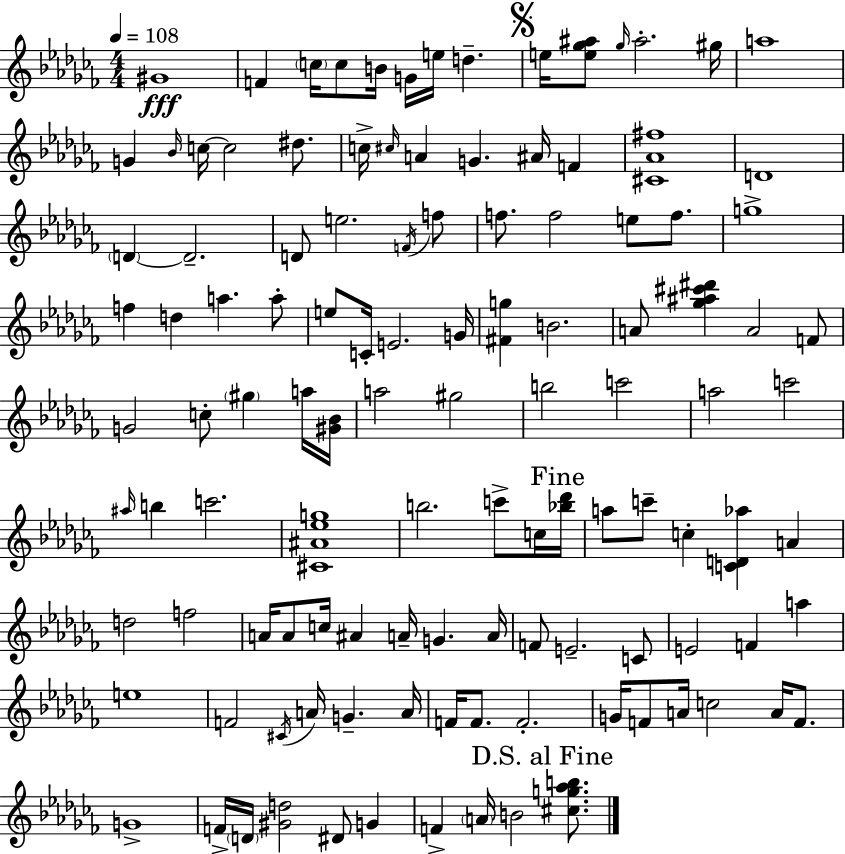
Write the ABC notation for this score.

X:1
T:
M:4/4
L:1/8
Q:1/4=108
K:Abm
!fff!^G8 | =F2 =c/2 =c =B/2 =G/2 =e/2 !tenuto!=d3 !segno!| =e/2 [=eg^a] {g/2} .^a6 ^g/2 | =a8 |
=G2 {B/2} =c/2- =c4 ^d3/2 | !accent!=c/2 {^c/2} =A2 =G3 ^A/2 =F2 | [^CA^f]8 | =D8 |
=D2- !tenuto!=D6 | =D =e6 {/=F/2} =f | =f3/2 =f4 =e =f3/2 | !accent!=g8 |
=f2 =d2 =a3 .=a | =e .=C/2 =E6 =G/2 | [^F=g]2 =B6 | =A [g^a^c'^d']2 =A4 =F |
=G4 .=c ^g2 =a/2 [^GB]/2 | =a4 ^g4 | =b4 =c'4 | =a4 =c'4 |
{^a/2} =b2 =c'6 | [^C^Ae=g]8 | =b6 !accent!=c' =c/2 [_bd']/2 "^Fine"| =a !tenuto!=c' .=c2 [=C=D_a]2 =A2 |
=d4 =f4 | =A/2 =A =c/2 ^A2 !tenuto!=A/2 =G3 =A/2 | =F !tenuto!=E6 =C | =E4 =F2 =a2 |
=e8 | =F4 {/^C/2} =A/2 !tenuto!=G3 =A/2 | =F/2 =F3/2 .=F6 | =G/2 =F =A/2 =c4 =A/2 =F3/2 |
!accent!=G8 | !accent!=F/2 =D/2 [^G=d]4 ^D =G2 | !accent!=F2 =A/2 =B4 [^c=g_a=b]3/2 "^D.S. al Fine"|]